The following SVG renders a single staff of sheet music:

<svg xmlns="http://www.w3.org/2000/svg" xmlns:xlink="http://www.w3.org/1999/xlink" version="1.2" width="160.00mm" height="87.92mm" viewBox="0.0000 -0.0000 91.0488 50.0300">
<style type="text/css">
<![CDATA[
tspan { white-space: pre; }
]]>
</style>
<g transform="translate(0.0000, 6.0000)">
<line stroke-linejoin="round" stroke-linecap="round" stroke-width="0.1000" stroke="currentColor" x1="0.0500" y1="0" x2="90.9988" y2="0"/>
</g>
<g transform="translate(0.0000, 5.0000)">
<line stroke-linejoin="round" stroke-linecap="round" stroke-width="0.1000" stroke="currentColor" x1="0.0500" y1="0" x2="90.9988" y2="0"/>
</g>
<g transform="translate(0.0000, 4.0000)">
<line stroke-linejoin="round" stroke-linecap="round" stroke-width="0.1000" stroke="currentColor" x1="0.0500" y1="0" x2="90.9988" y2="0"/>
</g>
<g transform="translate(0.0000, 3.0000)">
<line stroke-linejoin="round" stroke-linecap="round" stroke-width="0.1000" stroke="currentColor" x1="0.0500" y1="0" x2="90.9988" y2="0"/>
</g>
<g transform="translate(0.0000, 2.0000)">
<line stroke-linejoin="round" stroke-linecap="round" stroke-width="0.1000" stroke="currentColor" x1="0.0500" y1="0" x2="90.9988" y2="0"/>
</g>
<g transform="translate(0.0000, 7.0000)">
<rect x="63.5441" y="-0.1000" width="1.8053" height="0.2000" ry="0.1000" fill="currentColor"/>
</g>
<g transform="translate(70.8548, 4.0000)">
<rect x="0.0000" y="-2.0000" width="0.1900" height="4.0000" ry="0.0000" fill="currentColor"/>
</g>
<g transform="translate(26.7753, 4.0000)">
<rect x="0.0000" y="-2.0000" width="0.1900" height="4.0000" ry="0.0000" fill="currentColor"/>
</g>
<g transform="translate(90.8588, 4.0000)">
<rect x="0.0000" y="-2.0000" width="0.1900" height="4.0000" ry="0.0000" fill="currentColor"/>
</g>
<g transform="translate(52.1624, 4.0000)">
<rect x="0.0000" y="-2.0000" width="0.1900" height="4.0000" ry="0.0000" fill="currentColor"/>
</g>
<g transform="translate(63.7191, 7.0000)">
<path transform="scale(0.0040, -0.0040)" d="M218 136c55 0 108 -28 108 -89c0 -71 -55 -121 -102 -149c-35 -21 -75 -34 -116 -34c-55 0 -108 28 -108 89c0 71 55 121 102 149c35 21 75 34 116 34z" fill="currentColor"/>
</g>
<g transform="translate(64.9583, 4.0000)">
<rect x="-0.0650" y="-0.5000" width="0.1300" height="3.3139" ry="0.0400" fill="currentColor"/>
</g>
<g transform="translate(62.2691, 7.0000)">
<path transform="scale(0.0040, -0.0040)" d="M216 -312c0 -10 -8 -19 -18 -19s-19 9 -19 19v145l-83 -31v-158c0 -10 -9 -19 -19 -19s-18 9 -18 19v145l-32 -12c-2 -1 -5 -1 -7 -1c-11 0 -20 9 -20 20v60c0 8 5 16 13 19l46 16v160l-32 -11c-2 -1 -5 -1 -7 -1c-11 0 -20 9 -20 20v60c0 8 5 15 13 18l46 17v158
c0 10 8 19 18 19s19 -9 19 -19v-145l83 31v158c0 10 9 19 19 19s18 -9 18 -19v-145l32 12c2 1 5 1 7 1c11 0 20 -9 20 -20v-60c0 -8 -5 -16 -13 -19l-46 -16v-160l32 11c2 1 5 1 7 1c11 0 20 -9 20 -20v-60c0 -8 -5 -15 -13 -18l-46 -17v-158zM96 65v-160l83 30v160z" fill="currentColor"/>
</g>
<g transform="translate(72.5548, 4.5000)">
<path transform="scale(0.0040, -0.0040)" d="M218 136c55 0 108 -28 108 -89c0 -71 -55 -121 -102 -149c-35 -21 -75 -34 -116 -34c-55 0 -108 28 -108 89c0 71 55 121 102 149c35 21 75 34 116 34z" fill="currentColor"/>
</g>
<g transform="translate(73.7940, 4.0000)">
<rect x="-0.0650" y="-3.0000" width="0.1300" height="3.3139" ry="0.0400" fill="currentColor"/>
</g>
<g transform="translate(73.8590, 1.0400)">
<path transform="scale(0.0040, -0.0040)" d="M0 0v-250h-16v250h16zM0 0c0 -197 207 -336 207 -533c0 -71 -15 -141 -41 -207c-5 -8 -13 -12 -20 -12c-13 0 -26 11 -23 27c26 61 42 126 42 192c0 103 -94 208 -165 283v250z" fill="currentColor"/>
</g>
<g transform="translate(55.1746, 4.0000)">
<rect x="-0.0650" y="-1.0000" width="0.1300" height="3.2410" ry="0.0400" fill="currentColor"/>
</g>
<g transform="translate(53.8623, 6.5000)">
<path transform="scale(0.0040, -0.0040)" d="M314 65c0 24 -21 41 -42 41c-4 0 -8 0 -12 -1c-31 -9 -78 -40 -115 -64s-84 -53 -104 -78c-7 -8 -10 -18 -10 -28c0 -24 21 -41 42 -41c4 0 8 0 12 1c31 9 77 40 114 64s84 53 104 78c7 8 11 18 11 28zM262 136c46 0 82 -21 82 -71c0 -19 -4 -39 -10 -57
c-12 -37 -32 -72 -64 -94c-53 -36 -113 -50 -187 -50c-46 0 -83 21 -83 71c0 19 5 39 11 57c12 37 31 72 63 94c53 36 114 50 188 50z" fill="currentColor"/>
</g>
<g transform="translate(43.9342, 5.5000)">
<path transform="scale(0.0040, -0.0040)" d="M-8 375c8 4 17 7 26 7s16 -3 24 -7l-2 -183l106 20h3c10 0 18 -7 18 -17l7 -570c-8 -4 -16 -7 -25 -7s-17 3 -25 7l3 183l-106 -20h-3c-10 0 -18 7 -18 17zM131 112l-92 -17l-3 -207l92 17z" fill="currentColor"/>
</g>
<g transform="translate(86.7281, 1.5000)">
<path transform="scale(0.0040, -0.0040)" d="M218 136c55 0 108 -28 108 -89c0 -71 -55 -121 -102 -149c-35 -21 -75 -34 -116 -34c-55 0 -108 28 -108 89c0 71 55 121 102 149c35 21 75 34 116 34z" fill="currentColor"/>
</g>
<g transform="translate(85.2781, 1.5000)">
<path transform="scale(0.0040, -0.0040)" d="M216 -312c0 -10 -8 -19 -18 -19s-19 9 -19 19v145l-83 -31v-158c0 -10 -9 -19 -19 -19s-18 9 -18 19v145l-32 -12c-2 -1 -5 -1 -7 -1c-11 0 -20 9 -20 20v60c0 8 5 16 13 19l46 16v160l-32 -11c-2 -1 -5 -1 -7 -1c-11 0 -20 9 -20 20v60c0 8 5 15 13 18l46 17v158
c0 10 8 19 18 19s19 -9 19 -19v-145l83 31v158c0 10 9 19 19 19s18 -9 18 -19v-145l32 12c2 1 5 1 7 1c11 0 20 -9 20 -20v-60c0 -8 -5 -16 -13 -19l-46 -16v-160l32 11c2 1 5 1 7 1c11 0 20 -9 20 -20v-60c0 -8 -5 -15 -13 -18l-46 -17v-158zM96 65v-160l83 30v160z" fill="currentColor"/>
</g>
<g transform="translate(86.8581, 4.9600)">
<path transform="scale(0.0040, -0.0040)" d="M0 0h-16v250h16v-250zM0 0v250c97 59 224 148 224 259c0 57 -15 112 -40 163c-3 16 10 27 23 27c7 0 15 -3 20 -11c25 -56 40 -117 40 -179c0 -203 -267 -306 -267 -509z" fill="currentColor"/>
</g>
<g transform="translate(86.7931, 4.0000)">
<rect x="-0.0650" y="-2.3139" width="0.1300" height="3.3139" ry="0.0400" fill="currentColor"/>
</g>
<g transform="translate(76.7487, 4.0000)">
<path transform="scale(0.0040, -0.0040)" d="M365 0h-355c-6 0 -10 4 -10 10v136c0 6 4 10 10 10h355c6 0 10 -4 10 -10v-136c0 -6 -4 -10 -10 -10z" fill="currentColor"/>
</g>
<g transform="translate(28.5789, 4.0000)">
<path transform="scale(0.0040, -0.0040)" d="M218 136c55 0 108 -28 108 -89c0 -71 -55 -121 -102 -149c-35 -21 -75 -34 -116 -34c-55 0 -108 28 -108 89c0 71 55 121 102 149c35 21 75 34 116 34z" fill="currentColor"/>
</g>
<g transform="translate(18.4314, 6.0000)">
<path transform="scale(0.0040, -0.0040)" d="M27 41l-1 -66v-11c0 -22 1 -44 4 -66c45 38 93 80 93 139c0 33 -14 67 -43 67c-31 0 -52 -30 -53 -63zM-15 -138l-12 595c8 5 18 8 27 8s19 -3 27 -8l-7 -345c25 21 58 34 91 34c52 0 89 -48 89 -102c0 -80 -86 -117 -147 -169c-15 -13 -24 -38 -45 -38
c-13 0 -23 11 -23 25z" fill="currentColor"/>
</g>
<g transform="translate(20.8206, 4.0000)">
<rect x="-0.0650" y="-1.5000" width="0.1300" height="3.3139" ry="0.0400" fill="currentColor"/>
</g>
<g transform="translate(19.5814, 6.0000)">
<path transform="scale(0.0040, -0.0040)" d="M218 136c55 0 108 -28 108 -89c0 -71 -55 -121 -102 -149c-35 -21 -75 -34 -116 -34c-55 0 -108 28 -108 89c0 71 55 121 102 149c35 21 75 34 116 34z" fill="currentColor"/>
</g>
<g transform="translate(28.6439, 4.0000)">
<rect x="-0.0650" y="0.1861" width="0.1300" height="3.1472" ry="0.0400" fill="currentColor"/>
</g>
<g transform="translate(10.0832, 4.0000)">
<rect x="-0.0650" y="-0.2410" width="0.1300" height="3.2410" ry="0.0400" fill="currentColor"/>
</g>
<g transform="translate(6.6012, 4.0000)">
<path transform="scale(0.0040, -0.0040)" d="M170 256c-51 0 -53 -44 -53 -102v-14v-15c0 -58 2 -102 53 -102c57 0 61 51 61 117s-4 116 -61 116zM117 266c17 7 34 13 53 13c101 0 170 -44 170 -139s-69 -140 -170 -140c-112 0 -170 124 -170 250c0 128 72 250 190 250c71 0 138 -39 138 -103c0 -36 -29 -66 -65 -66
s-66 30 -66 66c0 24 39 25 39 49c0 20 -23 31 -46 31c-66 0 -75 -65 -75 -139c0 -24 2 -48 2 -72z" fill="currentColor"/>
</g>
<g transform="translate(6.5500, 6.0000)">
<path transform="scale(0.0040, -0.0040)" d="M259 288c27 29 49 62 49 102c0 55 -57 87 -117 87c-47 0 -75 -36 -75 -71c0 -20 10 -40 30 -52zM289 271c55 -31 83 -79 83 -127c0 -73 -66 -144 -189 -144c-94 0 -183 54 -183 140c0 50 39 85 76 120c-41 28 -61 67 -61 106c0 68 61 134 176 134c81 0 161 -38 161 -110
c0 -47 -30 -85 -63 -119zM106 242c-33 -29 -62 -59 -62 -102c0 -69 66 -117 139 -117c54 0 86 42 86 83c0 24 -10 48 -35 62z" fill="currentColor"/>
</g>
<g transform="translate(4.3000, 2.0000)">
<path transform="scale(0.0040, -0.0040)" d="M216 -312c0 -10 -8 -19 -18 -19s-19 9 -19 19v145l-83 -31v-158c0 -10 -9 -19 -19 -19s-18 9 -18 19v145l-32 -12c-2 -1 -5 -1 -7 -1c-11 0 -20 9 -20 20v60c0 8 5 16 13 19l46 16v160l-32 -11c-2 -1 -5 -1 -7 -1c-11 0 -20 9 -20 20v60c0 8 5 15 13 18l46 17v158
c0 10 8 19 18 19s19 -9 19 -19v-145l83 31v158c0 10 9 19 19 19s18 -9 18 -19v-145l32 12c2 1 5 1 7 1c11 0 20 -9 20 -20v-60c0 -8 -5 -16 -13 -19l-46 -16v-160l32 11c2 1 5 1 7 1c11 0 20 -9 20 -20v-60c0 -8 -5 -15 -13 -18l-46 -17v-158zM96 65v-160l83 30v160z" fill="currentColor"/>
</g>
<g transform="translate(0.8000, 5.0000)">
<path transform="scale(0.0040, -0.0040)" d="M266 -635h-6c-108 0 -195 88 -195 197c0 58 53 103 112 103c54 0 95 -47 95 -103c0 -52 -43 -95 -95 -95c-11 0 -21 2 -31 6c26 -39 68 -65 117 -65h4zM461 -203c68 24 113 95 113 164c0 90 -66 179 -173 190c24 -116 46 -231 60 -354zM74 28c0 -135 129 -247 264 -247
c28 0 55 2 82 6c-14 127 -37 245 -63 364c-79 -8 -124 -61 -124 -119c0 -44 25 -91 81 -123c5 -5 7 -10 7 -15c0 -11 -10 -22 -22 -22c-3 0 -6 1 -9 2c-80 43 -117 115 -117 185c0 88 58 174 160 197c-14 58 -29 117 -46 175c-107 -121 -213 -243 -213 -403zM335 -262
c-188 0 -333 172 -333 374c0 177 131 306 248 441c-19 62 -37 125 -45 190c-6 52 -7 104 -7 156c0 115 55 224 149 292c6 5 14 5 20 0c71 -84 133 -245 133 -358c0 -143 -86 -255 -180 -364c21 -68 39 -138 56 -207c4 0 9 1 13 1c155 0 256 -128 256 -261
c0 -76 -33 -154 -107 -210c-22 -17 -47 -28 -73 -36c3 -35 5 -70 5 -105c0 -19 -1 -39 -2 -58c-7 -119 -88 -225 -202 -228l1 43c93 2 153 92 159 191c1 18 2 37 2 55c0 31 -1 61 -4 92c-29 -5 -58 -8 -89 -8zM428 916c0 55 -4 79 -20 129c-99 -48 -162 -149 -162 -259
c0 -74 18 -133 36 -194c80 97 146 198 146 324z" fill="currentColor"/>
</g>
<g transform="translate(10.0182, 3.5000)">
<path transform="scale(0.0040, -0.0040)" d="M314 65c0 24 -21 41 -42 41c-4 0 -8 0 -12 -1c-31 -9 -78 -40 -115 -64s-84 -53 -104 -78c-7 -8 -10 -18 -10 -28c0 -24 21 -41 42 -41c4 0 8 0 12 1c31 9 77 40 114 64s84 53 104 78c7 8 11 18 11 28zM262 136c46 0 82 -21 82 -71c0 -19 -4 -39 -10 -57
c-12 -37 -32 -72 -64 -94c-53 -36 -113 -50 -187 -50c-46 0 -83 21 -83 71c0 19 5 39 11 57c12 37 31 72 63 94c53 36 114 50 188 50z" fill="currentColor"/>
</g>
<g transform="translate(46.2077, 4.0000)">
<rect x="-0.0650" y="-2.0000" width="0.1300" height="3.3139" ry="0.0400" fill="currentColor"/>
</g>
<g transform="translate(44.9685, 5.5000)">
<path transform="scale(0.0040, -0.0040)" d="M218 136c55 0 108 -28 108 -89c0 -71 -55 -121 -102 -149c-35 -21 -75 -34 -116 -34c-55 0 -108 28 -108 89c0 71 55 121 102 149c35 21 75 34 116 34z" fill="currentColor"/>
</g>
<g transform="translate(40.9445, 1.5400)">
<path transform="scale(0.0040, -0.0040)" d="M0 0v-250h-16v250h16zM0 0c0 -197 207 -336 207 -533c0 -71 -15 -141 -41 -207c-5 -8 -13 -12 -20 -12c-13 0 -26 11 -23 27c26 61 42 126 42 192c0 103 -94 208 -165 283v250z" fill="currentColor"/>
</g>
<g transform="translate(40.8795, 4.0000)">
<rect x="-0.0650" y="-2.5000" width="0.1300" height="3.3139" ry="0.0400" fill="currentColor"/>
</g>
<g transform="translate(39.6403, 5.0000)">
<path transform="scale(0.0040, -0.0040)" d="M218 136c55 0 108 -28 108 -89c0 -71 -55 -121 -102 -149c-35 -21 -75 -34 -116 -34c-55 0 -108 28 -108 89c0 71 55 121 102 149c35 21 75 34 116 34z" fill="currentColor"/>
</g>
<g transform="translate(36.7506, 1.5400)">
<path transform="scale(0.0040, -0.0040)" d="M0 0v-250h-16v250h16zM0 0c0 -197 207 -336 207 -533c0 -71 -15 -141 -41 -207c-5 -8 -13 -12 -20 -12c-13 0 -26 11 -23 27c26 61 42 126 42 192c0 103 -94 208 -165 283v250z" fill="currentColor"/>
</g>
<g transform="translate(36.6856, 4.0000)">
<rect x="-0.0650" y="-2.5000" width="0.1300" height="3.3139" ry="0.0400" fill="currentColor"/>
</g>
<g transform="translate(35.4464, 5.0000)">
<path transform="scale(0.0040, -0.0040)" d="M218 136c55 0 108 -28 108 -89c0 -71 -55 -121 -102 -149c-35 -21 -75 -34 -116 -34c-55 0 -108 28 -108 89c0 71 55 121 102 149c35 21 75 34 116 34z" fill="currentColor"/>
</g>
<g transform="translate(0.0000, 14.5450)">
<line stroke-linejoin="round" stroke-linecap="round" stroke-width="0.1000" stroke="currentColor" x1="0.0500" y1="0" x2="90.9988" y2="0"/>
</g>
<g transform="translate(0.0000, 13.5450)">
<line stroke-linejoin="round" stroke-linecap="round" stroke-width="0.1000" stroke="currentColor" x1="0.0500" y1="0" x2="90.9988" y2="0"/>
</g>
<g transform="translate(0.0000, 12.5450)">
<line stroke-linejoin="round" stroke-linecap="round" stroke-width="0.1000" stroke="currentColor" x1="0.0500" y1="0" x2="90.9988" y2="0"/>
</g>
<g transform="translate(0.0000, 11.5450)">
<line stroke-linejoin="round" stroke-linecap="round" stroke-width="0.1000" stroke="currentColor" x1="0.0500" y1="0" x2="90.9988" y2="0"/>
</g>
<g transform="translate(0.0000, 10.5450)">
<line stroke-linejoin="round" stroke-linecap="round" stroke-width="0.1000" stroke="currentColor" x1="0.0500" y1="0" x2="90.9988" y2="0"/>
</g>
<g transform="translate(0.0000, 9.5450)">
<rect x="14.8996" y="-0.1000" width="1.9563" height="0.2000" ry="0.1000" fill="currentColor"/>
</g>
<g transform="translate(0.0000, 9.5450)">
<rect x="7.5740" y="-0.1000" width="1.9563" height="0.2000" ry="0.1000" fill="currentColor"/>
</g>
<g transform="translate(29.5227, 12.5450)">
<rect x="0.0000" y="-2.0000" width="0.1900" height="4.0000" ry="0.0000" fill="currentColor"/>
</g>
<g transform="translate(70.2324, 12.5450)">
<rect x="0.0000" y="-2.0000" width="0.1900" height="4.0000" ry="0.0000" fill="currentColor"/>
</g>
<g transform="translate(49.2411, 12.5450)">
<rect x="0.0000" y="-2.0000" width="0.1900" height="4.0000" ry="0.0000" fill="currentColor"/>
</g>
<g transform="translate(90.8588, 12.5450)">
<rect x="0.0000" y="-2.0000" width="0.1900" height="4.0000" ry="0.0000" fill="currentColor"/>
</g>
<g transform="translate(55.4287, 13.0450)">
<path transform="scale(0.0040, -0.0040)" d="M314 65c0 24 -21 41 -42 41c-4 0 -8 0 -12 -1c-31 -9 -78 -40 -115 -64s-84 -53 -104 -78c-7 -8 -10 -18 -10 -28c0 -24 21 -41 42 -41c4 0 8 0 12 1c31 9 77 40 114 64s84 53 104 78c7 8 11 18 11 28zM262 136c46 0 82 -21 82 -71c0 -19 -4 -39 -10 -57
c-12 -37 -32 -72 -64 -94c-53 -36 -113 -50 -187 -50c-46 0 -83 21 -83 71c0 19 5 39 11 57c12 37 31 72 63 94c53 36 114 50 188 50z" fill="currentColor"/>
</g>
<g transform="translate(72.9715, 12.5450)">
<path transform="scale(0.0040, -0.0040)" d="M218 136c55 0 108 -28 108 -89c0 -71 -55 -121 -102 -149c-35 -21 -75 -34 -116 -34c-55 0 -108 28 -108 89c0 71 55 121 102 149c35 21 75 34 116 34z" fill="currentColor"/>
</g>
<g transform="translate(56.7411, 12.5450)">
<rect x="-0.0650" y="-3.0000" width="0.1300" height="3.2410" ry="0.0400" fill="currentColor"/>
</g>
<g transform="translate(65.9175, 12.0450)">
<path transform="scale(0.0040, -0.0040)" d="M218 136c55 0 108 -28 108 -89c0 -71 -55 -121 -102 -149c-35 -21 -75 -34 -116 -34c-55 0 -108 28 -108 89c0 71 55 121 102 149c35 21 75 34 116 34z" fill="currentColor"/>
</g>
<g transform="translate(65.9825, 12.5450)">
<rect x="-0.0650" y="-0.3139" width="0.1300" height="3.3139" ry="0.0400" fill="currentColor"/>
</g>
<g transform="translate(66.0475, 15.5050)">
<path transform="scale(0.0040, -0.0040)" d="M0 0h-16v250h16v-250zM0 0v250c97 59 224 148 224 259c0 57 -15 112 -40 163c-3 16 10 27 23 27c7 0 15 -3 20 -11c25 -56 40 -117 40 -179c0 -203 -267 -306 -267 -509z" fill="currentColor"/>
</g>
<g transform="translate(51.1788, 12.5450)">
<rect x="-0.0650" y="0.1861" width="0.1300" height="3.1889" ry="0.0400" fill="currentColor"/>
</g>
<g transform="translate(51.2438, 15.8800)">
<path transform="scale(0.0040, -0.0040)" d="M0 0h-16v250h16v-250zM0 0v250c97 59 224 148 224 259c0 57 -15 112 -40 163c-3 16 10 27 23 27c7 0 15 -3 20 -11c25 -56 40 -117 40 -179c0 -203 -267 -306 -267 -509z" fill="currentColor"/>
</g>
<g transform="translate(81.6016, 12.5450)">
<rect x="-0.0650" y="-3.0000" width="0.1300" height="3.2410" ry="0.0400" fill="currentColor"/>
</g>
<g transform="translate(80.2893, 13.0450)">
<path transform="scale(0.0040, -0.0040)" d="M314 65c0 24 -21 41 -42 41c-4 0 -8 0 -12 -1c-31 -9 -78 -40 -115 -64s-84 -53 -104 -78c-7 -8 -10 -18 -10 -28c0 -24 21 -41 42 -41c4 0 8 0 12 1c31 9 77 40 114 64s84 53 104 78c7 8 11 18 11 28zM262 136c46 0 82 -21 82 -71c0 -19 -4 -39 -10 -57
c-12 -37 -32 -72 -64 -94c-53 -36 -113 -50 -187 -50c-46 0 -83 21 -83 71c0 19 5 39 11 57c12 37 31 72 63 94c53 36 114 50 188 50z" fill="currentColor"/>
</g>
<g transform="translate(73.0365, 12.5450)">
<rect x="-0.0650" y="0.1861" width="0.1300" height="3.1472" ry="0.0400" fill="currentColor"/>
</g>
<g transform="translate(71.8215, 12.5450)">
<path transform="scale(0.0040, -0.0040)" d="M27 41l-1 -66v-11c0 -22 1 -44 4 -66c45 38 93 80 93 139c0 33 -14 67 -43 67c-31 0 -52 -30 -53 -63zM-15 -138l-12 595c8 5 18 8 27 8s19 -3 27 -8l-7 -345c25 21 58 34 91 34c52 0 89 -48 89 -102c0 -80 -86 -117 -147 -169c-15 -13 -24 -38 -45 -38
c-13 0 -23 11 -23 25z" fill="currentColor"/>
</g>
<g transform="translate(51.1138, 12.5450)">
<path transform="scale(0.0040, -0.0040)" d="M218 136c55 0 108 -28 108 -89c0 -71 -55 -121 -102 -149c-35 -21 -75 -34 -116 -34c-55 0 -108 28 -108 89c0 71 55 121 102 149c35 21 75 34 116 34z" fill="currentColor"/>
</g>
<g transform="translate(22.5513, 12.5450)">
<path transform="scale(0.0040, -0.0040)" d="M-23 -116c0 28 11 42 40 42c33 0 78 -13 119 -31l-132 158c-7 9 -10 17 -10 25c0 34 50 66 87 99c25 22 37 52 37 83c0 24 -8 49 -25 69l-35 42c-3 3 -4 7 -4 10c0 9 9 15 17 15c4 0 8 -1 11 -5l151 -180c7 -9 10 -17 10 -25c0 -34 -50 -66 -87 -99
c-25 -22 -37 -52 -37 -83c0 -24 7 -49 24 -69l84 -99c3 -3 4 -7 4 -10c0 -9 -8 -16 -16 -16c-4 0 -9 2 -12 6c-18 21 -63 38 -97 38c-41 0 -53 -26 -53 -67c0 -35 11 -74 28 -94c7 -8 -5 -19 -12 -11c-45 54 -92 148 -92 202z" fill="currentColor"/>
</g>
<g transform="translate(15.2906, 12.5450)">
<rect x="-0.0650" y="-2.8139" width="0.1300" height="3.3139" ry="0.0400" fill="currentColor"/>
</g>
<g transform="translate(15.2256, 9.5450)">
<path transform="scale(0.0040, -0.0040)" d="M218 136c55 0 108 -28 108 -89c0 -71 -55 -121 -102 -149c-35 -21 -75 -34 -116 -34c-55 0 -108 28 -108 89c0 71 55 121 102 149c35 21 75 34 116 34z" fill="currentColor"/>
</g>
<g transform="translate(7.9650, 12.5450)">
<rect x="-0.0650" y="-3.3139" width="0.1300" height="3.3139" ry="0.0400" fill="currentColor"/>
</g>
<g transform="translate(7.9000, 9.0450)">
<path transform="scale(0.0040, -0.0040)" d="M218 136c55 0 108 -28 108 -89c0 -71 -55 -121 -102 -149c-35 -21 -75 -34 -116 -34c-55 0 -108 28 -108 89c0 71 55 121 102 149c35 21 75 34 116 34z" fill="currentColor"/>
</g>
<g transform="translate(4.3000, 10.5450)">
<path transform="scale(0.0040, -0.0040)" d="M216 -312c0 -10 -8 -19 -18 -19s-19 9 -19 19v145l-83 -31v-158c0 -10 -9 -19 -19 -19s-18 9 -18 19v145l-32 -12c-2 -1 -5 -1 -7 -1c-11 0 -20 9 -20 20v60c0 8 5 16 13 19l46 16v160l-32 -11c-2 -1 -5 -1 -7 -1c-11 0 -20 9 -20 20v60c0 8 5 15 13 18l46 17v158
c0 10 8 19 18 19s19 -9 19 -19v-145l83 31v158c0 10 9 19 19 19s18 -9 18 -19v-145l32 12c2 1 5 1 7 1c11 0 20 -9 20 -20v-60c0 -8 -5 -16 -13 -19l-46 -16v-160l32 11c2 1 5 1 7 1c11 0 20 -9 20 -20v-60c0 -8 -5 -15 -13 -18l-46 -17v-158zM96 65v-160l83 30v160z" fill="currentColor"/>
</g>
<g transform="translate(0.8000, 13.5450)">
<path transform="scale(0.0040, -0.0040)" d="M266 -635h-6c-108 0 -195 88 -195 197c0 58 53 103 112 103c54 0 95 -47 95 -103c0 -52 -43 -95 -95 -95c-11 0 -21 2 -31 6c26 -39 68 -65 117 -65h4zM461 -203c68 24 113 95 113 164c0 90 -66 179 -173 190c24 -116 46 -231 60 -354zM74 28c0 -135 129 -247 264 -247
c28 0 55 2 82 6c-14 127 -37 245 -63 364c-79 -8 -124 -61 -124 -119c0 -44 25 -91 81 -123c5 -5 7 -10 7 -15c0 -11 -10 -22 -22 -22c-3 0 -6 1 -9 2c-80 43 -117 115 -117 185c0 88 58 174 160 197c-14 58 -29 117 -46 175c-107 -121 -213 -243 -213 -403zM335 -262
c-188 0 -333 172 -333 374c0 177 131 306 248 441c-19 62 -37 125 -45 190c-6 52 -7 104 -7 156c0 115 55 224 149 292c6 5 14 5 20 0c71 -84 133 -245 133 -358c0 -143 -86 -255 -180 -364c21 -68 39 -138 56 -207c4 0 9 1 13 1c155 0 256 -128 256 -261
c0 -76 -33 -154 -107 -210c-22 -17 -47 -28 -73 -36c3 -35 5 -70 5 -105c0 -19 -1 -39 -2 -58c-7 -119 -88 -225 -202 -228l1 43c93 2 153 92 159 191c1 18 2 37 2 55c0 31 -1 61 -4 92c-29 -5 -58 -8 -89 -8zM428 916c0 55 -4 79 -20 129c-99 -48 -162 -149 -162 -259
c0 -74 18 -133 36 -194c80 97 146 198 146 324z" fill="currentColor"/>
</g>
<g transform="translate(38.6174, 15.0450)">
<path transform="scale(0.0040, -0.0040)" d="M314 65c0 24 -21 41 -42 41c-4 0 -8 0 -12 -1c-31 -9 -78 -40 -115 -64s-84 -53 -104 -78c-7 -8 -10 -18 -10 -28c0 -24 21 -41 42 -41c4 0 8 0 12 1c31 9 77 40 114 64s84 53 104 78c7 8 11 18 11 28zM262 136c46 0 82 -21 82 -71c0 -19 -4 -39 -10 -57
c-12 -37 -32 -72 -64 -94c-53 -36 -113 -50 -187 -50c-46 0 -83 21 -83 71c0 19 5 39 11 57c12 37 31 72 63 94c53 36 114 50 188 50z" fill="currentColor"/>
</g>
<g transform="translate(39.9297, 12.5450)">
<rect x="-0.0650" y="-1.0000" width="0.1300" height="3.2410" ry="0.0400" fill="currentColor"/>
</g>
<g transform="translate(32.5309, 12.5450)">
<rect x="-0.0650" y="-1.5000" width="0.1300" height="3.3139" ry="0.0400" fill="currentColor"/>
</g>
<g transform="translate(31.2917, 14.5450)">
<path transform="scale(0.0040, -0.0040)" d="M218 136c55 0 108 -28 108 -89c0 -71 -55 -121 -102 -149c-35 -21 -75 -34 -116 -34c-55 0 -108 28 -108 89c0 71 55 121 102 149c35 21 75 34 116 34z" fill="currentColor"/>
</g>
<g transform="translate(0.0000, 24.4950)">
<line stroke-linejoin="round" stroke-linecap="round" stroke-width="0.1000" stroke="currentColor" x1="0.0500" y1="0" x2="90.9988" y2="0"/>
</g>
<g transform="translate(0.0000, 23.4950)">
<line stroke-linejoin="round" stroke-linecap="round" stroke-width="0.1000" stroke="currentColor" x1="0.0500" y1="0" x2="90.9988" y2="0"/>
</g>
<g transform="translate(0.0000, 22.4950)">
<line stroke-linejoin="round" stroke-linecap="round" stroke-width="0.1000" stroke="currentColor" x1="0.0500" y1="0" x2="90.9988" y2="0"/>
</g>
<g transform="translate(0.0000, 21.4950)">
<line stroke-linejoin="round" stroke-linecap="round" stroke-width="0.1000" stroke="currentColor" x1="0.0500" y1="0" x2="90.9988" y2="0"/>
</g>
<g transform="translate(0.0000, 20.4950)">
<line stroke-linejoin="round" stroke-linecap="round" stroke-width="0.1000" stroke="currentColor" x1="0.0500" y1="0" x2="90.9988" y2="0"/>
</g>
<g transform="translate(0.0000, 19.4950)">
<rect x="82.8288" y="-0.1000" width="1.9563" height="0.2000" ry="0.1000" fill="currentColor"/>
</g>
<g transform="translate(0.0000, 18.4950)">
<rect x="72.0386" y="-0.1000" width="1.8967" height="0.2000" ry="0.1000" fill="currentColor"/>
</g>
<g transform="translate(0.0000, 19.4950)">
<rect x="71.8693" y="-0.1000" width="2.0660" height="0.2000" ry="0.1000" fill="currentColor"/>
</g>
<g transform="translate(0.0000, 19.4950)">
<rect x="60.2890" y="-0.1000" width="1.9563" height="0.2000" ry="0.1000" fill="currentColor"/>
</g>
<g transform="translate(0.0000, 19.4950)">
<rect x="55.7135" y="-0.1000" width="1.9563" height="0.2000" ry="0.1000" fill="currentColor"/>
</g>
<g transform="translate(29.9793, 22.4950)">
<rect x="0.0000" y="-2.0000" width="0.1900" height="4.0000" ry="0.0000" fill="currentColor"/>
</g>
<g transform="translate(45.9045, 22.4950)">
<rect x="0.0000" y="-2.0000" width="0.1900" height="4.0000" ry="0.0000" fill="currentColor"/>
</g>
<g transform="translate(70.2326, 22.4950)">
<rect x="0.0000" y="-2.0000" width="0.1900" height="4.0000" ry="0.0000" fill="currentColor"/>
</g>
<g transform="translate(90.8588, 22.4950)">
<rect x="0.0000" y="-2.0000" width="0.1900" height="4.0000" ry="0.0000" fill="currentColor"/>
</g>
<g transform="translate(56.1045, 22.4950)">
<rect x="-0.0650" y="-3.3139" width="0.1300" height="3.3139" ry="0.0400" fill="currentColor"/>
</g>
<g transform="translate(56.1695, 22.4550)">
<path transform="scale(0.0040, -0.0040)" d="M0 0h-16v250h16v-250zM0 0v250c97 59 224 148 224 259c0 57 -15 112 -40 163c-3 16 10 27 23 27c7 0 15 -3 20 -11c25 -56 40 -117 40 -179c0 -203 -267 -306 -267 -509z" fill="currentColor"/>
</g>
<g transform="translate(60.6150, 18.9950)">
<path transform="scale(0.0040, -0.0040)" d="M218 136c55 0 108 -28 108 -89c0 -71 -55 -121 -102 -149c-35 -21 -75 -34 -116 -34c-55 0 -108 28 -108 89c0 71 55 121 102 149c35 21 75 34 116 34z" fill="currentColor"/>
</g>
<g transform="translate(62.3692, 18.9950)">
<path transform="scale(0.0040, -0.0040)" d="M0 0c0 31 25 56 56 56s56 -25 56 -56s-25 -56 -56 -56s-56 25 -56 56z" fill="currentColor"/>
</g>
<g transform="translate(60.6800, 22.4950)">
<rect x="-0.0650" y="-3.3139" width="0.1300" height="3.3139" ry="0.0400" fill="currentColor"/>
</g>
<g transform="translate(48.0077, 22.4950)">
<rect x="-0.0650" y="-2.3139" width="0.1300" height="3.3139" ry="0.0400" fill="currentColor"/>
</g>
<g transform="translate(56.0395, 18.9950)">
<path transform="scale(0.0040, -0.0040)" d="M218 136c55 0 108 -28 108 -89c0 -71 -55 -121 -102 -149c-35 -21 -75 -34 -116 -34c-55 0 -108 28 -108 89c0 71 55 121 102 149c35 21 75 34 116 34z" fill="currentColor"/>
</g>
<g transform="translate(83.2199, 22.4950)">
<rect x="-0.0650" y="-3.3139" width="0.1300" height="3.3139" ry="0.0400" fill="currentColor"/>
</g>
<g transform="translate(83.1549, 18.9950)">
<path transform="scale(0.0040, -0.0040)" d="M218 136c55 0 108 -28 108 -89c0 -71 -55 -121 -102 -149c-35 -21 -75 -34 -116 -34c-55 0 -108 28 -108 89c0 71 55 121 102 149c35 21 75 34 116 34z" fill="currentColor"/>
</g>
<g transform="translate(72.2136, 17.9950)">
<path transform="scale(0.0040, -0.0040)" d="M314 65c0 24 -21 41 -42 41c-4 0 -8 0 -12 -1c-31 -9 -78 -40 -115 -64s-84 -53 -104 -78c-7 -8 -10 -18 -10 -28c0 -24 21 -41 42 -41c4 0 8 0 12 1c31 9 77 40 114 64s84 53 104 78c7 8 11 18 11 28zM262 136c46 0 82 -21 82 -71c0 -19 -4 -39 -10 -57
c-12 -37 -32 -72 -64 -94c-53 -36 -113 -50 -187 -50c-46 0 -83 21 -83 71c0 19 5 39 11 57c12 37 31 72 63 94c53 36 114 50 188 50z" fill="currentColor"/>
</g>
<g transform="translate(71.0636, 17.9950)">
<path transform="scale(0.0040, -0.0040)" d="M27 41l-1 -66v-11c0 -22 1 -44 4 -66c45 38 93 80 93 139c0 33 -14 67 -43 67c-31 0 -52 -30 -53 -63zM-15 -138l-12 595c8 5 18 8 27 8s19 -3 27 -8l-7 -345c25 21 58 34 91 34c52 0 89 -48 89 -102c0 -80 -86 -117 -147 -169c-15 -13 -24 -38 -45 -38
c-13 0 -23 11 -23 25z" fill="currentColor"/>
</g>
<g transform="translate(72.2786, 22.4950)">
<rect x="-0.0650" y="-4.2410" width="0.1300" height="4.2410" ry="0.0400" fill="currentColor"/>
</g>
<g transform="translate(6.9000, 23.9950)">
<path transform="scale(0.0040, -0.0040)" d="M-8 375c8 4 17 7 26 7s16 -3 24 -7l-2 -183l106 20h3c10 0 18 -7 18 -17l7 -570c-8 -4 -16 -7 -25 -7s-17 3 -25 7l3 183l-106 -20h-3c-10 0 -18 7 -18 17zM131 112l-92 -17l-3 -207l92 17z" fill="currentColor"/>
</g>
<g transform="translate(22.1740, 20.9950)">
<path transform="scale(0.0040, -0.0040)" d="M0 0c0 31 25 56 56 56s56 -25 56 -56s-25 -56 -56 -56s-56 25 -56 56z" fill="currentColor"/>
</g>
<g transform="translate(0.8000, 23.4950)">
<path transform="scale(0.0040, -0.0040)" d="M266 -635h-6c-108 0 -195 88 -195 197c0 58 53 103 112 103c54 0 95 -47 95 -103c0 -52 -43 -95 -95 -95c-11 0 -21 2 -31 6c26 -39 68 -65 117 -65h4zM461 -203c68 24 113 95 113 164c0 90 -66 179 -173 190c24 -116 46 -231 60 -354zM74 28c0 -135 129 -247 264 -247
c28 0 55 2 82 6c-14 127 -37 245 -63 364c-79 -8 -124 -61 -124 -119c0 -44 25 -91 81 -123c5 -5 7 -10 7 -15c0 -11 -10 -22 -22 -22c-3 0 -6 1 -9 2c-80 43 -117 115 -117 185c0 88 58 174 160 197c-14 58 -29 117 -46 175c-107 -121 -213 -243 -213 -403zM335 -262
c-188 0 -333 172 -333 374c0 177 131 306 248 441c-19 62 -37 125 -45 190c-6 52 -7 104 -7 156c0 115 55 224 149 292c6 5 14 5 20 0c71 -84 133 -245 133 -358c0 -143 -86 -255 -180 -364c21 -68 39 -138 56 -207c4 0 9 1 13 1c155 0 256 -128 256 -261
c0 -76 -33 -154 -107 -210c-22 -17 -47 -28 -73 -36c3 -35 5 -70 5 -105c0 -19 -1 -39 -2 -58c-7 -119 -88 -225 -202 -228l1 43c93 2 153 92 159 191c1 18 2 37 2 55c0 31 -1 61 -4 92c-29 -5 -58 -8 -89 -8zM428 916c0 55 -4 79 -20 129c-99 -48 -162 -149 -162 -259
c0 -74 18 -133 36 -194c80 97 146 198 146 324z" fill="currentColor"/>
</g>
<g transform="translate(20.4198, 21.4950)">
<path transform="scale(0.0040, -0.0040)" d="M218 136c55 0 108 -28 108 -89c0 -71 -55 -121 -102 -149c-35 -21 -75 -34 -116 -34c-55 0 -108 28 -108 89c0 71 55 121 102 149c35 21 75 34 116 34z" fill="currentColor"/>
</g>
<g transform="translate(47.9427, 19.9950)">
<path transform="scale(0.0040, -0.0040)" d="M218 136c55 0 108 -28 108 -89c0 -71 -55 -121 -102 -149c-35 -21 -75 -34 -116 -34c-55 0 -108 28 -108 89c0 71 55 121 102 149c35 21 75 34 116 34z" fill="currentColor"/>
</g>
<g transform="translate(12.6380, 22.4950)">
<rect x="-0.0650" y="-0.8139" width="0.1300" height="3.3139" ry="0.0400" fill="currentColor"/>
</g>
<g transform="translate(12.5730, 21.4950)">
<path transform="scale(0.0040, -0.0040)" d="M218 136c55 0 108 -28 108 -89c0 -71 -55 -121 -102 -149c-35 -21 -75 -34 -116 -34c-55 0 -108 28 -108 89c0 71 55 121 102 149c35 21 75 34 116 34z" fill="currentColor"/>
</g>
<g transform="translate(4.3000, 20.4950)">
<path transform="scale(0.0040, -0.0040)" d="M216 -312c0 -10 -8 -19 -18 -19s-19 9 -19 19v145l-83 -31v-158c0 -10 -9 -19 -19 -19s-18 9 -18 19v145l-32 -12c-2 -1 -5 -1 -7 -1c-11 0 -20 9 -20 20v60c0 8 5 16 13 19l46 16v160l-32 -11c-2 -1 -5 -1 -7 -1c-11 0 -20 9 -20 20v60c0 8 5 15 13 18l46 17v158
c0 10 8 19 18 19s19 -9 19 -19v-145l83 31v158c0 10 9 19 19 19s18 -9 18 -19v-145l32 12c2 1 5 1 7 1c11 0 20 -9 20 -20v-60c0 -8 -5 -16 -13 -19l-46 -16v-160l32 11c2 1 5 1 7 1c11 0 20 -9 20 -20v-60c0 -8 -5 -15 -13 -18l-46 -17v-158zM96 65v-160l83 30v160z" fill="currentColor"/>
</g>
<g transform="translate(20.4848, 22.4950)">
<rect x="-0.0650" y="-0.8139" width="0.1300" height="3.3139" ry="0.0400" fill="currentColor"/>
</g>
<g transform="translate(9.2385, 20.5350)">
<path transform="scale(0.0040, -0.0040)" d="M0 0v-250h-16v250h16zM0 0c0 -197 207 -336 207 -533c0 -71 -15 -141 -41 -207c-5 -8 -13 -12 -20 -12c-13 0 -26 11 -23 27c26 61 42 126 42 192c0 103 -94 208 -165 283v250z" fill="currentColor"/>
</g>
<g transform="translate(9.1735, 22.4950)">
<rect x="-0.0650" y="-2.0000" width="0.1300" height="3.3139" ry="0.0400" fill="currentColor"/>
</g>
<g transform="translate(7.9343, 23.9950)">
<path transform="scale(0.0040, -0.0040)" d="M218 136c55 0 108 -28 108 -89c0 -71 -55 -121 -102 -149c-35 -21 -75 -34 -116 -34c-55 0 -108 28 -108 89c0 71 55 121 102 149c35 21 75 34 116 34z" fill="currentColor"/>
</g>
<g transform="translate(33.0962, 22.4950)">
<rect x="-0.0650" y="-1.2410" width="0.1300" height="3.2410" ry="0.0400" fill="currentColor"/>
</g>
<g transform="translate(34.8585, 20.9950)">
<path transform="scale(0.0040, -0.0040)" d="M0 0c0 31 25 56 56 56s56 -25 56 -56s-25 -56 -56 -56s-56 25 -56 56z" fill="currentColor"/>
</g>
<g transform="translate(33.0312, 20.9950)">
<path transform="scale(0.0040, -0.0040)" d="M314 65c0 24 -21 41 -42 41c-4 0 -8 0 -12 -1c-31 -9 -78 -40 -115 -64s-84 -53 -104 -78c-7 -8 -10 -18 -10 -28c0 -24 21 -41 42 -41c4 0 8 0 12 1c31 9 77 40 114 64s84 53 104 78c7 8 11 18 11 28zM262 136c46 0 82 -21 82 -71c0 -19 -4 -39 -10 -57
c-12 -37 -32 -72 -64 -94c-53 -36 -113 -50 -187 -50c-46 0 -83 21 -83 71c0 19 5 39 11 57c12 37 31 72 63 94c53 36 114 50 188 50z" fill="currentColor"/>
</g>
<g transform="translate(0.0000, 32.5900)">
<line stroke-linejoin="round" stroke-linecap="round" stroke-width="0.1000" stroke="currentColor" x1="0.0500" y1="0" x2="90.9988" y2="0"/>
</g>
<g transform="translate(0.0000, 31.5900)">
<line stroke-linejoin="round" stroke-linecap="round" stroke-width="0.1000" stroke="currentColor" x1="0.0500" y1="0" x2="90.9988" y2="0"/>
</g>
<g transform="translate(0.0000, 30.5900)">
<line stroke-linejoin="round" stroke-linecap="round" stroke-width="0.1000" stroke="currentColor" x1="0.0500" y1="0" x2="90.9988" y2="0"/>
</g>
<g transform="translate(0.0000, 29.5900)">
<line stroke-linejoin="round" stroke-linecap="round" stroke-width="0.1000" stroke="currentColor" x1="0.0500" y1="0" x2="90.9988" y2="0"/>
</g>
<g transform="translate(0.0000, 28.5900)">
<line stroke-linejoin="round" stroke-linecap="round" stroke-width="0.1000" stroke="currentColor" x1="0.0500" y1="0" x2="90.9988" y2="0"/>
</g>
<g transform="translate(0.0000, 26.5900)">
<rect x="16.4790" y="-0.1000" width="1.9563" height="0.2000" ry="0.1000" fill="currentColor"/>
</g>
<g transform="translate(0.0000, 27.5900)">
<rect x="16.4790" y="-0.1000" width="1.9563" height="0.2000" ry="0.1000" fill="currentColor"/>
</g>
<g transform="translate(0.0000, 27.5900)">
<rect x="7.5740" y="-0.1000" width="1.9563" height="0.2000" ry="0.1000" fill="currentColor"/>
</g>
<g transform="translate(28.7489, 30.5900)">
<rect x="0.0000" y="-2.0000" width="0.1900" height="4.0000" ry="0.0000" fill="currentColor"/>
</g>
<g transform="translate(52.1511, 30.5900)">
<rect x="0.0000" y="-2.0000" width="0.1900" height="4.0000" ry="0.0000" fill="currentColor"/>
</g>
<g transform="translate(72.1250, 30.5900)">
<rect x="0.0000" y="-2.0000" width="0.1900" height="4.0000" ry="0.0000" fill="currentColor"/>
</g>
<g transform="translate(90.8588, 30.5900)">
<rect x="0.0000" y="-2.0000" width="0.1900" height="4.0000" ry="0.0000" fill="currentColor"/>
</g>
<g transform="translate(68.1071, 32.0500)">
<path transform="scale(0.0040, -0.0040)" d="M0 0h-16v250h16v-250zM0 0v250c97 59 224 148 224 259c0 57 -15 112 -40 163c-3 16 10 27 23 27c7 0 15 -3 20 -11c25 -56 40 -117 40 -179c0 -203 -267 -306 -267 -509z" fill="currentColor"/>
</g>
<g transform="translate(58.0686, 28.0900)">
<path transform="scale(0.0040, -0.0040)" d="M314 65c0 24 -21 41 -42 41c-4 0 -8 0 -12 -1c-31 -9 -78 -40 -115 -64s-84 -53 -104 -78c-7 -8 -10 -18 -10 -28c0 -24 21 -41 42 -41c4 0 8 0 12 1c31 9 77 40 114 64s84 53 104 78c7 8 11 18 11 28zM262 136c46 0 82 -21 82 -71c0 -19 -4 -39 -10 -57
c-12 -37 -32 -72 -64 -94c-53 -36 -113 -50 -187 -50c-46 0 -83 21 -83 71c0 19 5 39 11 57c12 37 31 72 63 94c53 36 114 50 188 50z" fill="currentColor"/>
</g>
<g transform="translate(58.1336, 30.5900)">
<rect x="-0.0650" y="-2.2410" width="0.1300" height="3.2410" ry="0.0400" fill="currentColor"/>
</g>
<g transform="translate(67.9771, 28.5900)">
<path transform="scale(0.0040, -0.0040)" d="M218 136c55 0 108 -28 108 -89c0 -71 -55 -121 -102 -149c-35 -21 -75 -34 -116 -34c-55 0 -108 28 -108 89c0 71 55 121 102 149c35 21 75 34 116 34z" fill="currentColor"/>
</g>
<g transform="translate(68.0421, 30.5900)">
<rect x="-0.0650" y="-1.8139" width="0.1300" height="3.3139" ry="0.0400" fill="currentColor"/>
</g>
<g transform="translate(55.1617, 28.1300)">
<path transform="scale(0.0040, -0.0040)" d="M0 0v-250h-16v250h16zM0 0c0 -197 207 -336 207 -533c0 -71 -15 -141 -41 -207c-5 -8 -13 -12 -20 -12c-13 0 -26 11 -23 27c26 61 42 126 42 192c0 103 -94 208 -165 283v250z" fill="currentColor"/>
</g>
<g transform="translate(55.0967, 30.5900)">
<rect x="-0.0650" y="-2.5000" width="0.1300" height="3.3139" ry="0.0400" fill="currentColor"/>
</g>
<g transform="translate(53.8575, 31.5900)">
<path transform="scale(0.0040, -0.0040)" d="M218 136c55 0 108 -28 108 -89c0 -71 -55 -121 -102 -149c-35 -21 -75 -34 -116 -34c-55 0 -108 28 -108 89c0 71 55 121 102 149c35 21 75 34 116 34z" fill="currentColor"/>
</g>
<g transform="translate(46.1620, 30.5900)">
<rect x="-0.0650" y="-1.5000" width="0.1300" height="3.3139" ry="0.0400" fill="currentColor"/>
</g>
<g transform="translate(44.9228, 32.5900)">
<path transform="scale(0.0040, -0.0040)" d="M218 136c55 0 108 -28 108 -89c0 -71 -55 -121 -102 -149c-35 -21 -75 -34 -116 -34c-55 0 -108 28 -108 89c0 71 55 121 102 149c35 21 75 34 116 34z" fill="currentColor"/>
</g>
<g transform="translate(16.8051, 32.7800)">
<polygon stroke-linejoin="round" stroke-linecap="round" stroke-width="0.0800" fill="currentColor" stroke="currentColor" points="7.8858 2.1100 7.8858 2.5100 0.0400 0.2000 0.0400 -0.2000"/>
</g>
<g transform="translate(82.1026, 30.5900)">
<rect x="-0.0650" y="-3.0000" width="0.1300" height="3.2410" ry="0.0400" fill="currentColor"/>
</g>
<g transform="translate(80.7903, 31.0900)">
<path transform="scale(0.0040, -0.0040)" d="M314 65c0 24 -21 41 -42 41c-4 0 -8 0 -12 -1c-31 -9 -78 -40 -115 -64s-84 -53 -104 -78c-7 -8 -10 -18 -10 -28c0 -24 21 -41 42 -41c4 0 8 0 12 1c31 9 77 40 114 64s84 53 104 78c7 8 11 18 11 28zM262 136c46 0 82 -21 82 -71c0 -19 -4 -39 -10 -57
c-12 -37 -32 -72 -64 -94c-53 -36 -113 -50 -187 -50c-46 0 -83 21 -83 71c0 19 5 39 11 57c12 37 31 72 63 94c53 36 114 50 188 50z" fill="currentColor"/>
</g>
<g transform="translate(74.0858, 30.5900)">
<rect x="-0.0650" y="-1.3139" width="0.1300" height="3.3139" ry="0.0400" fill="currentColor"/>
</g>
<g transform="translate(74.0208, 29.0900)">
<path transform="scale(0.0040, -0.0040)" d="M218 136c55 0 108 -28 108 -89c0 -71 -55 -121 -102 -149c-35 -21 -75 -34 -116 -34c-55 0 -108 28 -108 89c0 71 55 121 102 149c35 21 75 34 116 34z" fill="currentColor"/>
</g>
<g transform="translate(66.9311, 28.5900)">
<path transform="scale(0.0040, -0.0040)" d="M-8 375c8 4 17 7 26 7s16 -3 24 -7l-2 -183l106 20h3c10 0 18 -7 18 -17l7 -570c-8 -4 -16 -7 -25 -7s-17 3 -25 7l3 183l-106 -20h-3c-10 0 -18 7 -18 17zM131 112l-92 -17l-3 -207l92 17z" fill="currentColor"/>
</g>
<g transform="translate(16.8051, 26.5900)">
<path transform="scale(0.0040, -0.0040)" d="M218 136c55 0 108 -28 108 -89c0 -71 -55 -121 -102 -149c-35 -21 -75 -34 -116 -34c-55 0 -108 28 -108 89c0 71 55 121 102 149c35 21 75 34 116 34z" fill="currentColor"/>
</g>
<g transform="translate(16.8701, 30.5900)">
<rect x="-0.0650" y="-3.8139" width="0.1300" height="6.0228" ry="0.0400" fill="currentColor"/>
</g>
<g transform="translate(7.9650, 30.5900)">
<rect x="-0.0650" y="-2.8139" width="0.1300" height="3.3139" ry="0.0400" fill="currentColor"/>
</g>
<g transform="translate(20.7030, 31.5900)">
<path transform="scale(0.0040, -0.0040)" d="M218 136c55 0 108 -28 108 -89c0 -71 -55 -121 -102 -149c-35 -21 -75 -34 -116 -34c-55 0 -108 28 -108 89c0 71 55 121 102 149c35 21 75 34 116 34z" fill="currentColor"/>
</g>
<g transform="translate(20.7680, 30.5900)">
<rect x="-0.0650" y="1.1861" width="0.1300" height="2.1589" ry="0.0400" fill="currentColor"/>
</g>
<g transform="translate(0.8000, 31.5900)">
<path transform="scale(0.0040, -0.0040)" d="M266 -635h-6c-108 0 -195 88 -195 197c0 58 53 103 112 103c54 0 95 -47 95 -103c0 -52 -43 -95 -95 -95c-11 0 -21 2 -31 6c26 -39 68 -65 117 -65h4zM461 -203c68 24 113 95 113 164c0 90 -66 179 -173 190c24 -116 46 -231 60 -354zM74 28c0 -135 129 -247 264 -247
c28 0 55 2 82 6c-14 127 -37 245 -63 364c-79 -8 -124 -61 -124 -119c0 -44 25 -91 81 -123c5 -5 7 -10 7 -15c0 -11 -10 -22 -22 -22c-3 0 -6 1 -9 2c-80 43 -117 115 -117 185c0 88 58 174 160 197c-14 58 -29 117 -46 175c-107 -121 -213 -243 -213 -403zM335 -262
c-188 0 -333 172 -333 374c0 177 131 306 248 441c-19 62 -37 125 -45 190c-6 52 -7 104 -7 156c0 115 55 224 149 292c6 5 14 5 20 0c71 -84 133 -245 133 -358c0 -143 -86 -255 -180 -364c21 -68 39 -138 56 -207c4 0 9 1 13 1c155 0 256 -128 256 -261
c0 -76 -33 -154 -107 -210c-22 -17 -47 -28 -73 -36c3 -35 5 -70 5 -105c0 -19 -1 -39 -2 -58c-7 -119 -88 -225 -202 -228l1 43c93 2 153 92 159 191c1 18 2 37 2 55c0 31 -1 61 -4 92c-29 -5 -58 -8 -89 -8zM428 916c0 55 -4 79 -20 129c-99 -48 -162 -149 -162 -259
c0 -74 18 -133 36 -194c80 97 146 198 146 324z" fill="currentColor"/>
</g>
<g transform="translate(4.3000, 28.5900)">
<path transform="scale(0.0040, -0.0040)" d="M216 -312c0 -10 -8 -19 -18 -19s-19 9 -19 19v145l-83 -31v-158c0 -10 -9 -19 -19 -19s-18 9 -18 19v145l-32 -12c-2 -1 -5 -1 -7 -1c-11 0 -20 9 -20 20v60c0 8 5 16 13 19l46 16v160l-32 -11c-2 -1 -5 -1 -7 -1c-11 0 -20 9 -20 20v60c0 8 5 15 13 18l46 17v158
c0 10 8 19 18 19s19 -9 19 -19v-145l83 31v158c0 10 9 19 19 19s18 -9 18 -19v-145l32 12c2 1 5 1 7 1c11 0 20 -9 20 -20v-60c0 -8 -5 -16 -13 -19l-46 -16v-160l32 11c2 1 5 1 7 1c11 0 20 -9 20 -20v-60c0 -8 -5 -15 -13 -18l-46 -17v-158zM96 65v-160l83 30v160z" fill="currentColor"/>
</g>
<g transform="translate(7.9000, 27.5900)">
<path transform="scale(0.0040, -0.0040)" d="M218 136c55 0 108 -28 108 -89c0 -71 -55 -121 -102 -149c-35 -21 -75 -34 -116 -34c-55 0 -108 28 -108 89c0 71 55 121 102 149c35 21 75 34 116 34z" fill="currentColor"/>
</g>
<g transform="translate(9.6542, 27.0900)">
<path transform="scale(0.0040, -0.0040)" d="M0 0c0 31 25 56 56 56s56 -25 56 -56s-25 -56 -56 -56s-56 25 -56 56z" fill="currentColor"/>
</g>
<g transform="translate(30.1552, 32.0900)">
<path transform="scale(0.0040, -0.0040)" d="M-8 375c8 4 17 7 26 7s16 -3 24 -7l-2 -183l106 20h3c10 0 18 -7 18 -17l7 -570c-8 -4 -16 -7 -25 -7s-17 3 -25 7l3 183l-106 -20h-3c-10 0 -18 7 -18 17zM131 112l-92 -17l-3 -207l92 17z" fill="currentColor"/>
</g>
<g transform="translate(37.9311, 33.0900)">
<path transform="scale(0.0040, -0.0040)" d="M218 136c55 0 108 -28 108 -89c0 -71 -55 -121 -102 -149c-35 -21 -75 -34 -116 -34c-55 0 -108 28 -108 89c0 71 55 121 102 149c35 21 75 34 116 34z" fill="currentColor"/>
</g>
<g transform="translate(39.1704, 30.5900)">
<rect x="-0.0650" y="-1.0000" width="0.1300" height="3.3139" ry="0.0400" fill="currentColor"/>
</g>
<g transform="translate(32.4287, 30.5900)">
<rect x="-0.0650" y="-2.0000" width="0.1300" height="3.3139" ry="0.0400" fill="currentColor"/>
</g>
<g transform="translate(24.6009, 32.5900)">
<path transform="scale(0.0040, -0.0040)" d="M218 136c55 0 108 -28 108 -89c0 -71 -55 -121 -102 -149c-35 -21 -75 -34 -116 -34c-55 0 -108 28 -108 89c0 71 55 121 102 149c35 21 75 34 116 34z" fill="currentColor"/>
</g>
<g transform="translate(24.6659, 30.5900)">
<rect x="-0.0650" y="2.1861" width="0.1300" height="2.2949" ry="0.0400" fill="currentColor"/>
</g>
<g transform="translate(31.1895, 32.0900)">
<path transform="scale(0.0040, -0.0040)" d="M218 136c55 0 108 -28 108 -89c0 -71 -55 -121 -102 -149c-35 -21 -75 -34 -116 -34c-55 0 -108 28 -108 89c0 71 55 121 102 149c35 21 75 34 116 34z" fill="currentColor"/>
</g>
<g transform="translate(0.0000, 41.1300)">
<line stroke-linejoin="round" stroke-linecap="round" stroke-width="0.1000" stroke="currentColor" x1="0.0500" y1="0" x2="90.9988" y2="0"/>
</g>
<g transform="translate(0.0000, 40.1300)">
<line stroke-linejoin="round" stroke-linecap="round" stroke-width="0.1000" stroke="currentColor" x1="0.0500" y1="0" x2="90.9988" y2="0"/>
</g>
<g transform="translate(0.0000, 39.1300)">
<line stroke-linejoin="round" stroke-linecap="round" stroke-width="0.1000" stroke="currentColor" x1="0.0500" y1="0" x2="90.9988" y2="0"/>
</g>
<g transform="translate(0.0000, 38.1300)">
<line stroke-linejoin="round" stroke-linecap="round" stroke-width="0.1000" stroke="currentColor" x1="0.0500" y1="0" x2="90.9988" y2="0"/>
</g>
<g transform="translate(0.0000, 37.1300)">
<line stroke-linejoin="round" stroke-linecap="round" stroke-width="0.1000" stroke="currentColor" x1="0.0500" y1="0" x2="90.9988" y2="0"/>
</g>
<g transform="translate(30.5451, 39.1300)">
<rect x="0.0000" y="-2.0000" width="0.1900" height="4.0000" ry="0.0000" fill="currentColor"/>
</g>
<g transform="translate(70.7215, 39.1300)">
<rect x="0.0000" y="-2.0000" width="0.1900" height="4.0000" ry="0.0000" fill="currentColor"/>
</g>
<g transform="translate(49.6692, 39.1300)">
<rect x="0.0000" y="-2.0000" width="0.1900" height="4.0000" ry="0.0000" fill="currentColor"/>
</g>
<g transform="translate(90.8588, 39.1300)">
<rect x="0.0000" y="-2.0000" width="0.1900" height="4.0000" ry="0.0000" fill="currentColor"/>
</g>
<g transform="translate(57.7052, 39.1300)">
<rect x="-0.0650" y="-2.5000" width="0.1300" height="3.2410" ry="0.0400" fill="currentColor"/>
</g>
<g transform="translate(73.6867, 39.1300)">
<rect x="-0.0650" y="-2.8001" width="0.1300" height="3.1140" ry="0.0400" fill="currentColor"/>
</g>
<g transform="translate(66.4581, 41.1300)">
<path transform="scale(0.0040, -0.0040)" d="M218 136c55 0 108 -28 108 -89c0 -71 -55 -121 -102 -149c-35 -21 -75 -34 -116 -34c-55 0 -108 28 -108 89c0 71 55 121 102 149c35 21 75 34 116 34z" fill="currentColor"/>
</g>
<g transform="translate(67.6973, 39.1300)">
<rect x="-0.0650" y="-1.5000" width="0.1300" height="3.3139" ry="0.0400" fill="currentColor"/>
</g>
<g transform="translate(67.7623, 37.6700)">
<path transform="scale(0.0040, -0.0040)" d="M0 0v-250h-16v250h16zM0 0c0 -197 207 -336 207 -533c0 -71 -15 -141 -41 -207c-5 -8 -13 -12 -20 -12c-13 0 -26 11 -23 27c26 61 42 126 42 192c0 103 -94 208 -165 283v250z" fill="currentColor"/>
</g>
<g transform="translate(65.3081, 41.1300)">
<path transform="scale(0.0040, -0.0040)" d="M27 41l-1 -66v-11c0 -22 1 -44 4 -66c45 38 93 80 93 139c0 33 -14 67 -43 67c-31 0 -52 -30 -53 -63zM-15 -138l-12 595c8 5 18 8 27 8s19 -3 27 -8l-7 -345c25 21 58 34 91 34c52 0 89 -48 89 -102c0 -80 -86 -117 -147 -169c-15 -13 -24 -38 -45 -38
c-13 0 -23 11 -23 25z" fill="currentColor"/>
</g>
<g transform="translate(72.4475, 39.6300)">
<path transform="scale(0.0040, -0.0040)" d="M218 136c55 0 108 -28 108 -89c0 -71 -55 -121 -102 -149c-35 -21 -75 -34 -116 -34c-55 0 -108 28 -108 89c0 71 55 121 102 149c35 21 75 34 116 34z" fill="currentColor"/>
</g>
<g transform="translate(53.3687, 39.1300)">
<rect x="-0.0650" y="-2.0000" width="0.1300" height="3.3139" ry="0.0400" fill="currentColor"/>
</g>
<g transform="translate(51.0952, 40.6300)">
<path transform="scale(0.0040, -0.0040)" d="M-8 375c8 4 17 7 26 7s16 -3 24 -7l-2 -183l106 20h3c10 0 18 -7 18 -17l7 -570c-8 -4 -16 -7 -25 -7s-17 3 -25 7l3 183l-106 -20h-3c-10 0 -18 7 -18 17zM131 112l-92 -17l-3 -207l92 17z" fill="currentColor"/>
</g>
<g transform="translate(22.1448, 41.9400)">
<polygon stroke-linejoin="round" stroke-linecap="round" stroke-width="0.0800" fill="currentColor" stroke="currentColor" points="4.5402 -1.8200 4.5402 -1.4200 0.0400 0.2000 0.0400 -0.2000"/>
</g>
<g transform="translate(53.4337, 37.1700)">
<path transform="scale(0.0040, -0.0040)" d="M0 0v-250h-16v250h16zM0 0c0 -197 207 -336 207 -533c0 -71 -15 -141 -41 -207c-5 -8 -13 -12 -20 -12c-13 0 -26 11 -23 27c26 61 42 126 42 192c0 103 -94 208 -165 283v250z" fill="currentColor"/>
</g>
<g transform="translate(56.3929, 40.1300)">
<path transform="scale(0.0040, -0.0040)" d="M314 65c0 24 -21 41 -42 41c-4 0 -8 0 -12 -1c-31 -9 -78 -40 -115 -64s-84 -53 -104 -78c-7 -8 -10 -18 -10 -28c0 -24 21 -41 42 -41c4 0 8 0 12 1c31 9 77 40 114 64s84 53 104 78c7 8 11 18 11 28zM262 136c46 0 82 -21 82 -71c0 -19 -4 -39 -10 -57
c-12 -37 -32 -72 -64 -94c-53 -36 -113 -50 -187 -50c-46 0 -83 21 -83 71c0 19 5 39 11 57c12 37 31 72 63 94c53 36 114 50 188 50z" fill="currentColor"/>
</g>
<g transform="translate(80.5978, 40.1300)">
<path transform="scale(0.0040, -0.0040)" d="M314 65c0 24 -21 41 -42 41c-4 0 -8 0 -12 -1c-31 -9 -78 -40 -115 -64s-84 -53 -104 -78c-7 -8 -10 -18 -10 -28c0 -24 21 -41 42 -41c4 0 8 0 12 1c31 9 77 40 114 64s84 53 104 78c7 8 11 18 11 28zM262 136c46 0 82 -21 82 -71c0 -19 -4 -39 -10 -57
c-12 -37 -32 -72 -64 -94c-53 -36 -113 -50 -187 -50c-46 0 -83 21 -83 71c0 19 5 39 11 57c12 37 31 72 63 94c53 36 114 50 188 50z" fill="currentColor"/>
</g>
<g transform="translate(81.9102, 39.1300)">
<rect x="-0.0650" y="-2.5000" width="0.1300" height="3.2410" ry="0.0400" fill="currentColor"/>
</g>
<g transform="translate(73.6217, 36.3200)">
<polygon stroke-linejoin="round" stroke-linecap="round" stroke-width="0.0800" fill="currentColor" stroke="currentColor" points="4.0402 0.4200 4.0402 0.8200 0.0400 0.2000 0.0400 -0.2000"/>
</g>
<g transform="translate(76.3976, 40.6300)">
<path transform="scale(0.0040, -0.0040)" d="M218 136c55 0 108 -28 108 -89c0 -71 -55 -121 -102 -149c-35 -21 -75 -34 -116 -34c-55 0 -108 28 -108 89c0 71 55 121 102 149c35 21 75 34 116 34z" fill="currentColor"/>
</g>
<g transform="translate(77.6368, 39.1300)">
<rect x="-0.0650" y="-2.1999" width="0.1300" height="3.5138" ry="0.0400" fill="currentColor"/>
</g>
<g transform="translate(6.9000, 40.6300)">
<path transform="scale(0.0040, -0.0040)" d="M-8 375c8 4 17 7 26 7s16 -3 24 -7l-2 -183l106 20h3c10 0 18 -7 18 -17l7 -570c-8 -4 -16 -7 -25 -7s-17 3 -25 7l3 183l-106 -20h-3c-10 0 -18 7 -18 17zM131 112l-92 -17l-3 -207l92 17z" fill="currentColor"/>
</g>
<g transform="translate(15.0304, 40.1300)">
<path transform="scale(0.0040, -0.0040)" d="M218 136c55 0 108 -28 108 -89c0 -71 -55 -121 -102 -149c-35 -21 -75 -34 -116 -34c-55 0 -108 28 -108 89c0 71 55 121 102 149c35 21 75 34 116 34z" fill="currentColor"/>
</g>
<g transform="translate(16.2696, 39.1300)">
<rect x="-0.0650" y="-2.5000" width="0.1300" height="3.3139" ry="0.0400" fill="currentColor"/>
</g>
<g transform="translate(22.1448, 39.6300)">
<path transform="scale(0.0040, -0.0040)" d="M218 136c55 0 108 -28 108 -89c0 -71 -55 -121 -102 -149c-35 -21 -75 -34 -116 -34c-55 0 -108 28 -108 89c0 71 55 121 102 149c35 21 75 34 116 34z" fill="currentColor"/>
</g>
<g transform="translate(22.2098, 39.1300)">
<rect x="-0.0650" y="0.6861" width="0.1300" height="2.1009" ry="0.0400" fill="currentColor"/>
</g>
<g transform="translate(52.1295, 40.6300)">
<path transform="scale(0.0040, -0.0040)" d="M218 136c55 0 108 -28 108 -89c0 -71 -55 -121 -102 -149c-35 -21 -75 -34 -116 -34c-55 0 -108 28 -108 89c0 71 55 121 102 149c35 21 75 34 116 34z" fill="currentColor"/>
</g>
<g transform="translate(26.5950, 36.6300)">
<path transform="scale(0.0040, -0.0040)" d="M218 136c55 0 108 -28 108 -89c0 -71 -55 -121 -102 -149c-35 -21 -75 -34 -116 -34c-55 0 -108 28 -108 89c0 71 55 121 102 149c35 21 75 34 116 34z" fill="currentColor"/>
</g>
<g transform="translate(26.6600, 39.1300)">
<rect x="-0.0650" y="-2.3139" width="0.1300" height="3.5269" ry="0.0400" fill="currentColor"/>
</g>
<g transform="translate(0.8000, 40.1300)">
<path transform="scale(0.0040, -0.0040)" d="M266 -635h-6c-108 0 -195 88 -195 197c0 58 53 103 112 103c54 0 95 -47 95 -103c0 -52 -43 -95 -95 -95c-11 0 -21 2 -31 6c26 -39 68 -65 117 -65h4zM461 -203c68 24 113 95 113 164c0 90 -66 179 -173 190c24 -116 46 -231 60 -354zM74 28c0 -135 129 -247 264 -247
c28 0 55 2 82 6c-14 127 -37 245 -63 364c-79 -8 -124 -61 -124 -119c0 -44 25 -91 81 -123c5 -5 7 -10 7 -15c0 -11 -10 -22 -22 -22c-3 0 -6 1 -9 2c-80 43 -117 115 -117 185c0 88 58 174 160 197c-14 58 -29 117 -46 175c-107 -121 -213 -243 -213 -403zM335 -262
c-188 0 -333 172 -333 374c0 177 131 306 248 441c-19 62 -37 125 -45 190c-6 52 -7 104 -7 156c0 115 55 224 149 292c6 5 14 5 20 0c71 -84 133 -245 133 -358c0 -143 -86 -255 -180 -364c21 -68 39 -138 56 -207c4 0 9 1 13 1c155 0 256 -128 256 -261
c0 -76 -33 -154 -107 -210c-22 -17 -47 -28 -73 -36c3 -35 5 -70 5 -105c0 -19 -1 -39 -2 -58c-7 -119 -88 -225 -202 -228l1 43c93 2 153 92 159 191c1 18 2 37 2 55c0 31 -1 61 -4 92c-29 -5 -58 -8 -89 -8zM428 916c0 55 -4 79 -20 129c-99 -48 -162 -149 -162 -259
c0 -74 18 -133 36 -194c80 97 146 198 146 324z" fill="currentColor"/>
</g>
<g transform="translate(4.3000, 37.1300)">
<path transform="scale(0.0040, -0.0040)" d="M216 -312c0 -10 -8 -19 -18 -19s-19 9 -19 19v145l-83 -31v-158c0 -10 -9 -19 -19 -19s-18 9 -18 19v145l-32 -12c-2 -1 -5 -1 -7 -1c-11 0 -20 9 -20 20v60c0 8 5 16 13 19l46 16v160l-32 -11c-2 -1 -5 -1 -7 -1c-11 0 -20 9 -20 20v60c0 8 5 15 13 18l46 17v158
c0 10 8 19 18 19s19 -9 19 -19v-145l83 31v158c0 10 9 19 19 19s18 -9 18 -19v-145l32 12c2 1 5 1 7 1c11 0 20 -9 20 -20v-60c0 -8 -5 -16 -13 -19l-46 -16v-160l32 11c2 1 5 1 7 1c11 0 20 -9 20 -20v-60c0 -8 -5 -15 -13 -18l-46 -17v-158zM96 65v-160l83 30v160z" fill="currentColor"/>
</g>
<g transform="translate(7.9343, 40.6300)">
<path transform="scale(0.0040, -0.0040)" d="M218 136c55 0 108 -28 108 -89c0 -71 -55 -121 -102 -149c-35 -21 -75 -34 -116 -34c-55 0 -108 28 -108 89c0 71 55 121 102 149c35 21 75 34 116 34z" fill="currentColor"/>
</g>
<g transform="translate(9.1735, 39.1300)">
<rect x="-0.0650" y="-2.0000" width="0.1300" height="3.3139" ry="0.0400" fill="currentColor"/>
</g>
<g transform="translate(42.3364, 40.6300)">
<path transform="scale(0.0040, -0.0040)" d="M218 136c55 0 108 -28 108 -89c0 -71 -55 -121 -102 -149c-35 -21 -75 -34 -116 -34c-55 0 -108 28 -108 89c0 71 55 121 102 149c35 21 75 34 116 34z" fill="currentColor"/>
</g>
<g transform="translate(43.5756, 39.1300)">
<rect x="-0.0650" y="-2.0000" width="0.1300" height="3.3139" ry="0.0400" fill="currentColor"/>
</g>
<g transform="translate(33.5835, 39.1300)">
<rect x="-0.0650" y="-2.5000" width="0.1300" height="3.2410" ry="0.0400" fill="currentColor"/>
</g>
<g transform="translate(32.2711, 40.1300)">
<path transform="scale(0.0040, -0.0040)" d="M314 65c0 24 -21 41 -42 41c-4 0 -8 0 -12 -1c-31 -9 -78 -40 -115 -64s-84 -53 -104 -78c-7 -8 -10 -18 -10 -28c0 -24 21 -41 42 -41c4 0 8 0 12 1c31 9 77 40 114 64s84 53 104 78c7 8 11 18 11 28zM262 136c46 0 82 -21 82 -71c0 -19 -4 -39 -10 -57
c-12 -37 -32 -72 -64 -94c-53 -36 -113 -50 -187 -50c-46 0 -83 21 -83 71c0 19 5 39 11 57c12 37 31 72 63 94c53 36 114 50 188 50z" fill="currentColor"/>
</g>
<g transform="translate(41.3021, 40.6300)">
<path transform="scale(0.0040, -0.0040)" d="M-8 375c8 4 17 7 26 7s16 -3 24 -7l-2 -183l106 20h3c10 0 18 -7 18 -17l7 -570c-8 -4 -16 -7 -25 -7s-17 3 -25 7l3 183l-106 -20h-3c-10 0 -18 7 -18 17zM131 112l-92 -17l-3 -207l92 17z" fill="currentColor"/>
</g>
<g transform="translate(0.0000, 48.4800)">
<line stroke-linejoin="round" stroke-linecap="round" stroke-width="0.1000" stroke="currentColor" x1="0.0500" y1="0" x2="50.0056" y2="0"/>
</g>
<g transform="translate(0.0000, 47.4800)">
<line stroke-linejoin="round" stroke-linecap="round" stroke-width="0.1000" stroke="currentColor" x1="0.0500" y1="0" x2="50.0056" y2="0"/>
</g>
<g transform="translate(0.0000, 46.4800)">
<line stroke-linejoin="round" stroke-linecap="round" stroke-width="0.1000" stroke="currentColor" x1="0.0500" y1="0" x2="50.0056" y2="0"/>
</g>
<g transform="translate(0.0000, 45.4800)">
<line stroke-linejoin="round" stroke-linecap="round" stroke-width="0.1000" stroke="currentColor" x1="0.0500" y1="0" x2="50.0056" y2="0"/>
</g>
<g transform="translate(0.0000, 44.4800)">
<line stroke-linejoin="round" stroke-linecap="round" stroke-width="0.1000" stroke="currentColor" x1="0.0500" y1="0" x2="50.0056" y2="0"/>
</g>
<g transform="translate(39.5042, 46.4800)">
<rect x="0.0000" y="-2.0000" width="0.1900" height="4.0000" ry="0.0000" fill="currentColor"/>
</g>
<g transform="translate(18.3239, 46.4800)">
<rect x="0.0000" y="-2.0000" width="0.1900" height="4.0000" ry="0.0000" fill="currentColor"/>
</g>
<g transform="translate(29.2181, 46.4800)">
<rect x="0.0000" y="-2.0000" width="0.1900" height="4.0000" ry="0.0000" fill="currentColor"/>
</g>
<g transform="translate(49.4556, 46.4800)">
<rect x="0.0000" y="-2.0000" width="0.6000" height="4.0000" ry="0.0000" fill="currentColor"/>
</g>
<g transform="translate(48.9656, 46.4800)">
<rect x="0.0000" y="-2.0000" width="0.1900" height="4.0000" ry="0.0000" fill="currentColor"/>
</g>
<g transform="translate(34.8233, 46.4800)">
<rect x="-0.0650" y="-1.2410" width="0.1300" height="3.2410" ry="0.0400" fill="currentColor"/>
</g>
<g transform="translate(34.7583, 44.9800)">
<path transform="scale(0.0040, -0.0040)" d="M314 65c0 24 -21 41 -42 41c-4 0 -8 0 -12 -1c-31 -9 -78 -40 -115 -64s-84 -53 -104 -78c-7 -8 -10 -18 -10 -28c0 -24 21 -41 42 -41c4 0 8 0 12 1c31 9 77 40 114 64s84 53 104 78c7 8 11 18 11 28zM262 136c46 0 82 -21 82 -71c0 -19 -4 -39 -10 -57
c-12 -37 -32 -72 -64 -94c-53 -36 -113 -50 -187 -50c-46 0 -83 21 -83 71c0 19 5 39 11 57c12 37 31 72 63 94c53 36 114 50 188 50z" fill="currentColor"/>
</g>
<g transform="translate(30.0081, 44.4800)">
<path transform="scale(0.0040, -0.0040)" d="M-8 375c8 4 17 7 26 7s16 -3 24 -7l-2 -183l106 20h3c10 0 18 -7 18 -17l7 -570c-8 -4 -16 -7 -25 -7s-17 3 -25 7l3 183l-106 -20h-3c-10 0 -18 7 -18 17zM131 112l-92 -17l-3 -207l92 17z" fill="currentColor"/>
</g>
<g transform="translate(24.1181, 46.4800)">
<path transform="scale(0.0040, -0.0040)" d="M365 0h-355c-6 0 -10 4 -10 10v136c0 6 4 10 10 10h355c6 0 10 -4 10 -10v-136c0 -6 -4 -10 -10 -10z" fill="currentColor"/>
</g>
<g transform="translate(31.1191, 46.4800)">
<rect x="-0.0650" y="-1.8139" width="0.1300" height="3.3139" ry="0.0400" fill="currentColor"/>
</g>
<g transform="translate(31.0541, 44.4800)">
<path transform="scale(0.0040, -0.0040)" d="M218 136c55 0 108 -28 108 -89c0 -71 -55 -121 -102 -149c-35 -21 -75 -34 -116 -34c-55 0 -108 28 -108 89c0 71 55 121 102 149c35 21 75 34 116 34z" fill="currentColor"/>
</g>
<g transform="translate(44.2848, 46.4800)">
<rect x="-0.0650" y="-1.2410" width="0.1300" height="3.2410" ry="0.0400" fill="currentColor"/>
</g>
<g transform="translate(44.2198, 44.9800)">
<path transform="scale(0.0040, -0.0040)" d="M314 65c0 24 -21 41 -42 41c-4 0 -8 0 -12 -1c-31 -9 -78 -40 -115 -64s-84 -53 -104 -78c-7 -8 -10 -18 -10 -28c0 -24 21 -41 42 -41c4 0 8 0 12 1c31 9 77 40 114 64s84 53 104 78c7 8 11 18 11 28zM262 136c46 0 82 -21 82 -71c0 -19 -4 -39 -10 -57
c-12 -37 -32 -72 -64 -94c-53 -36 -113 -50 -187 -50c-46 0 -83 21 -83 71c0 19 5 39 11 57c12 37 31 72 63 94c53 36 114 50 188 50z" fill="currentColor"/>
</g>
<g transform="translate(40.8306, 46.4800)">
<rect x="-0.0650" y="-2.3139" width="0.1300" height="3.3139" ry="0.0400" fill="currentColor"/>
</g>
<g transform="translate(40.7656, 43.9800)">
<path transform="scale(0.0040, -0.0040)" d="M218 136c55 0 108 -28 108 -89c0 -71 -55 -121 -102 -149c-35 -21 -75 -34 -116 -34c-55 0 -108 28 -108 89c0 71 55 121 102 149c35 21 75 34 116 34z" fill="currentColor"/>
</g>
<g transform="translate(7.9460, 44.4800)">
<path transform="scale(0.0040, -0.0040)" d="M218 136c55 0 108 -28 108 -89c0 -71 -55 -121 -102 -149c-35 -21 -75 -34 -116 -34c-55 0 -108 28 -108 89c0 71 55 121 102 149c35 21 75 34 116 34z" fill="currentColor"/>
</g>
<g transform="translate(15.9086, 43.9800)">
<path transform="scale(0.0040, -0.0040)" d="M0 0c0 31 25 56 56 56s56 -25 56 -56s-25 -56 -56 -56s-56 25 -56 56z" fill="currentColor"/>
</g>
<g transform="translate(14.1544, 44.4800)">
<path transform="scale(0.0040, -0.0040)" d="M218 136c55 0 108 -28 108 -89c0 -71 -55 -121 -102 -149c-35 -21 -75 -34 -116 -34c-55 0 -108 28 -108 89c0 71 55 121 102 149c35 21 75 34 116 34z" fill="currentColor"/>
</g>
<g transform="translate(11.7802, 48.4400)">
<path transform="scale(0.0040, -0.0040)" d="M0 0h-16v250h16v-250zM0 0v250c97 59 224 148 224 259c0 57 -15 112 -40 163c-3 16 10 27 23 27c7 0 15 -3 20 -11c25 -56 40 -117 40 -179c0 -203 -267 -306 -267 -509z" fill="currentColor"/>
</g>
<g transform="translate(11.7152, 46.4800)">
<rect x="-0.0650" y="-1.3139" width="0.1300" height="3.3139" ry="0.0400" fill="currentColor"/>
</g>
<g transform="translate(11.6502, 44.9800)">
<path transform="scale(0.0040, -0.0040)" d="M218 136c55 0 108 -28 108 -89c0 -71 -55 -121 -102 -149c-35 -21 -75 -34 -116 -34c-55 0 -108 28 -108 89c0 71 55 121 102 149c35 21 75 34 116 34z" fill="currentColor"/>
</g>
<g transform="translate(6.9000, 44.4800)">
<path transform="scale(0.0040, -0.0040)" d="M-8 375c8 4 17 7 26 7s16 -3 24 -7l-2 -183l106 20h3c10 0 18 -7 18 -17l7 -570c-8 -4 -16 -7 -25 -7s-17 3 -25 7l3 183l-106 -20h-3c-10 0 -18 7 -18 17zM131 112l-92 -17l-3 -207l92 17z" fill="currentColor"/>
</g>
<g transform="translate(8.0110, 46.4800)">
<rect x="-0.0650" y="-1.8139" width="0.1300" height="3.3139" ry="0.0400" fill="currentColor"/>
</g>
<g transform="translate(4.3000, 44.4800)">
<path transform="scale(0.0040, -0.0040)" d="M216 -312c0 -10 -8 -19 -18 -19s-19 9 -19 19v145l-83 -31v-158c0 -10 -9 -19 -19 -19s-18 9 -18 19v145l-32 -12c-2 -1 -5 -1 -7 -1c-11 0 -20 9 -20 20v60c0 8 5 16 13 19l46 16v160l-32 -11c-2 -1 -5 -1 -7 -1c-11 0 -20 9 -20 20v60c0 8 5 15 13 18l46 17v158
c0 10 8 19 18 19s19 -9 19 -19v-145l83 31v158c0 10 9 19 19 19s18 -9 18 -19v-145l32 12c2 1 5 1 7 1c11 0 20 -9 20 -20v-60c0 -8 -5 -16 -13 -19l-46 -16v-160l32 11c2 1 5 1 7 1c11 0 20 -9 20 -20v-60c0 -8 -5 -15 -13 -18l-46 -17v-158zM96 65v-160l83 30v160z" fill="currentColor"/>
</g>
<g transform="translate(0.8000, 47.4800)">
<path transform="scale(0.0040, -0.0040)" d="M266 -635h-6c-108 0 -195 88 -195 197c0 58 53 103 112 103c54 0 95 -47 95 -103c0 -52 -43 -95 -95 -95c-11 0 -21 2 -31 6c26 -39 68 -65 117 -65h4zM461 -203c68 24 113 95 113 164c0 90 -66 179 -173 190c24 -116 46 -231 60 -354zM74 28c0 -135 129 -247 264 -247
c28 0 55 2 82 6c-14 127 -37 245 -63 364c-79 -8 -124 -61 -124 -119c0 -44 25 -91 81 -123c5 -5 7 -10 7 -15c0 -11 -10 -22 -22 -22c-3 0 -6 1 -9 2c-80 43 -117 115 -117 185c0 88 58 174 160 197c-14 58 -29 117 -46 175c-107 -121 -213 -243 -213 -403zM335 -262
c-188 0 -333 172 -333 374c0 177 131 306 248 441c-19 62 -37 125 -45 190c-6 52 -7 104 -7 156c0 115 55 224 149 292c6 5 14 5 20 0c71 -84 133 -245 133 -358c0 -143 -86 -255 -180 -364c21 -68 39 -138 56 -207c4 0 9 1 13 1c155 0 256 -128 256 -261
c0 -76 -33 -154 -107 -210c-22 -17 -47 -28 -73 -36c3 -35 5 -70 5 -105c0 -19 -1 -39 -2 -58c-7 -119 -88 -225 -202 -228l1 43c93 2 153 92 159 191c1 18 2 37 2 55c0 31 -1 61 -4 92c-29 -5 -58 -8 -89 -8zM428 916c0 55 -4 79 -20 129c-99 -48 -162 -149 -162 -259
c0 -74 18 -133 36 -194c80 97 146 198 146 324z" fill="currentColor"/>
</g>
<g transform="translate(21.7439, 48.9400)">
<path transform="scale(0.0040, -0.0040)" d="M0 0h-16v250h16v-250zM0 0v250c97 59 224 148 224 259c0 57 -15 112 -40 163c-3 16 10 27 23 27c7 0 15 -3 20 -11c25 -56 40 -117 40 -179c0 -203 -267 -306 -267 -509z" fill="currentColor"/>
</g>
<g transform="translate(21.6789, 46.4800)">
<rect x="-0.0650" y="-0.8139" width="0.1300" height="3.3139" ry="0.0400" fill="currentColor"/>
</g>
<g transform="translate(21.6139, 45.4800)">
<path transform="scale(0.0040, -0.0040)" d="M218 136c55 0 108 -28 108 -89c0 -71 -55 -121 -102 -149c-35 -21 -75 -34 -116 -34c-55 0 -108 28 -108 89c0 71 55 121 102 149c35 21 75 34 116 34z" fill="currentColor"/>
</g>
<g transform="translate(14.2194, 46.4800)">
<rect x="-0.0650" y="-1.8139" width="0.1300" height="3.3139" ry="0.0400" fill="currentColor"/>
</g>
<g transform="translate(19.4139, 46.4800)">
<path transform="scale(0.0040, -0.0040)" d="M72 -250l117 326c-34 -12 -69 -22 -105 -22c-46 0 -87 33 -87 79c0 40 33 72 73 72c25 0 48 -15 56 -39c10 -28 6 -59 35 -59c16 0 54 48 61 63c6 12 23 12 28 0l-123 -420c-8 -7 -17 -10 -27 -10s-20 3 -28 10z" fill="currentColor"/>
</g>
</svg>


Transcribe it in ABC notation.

X:1
T:
M:6/8
L:1/8
K:G
c4 _E2 | B2 G G =F2 | D4 ^C2 | A z4 ^g |
b2 a2 z2 | E2 D4 | B A4 c | _B2 A4 |
=F d2 d3 | e6 | g2 b b3 | _d'4 b2 |
a3 c' G E | =F2 D2 E2 | G g4 =f | e2 A4 |
=F2 G2 A g | G4 =F2 | =F G4 _E | A F G4 |
=f2 e =f3 | z d z4 | =f2 e4 | g2 e4 |]